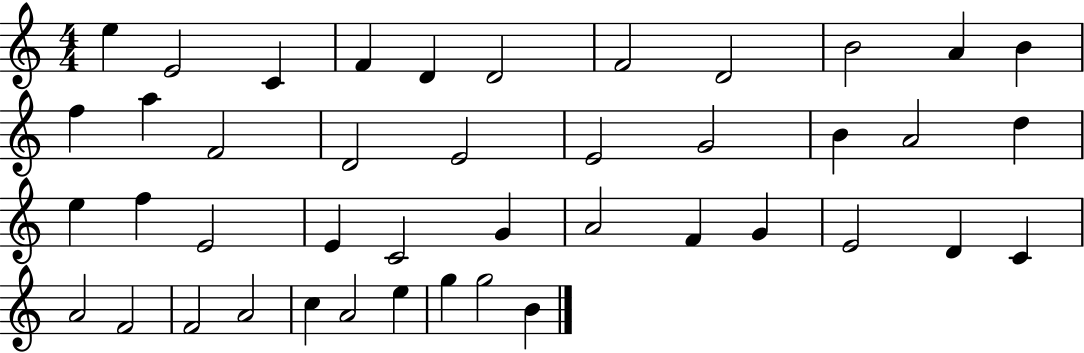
X:1
T:
M:4/4
L:1/8
K:C
e2 E4 C2 | F2 D2 D4 | F4 D4 | B4 A2 B2 |
f2 a2 F4 | D4 E4 | E4 G4 | B2 A4 d2 |
e2 f2 E4 | E2 C4 G2 | A4 F2 G2 | E4 D2 C2 |
A4 F4 | F4 A4 | c2 A4 e2 | g2 g4 B2 |]